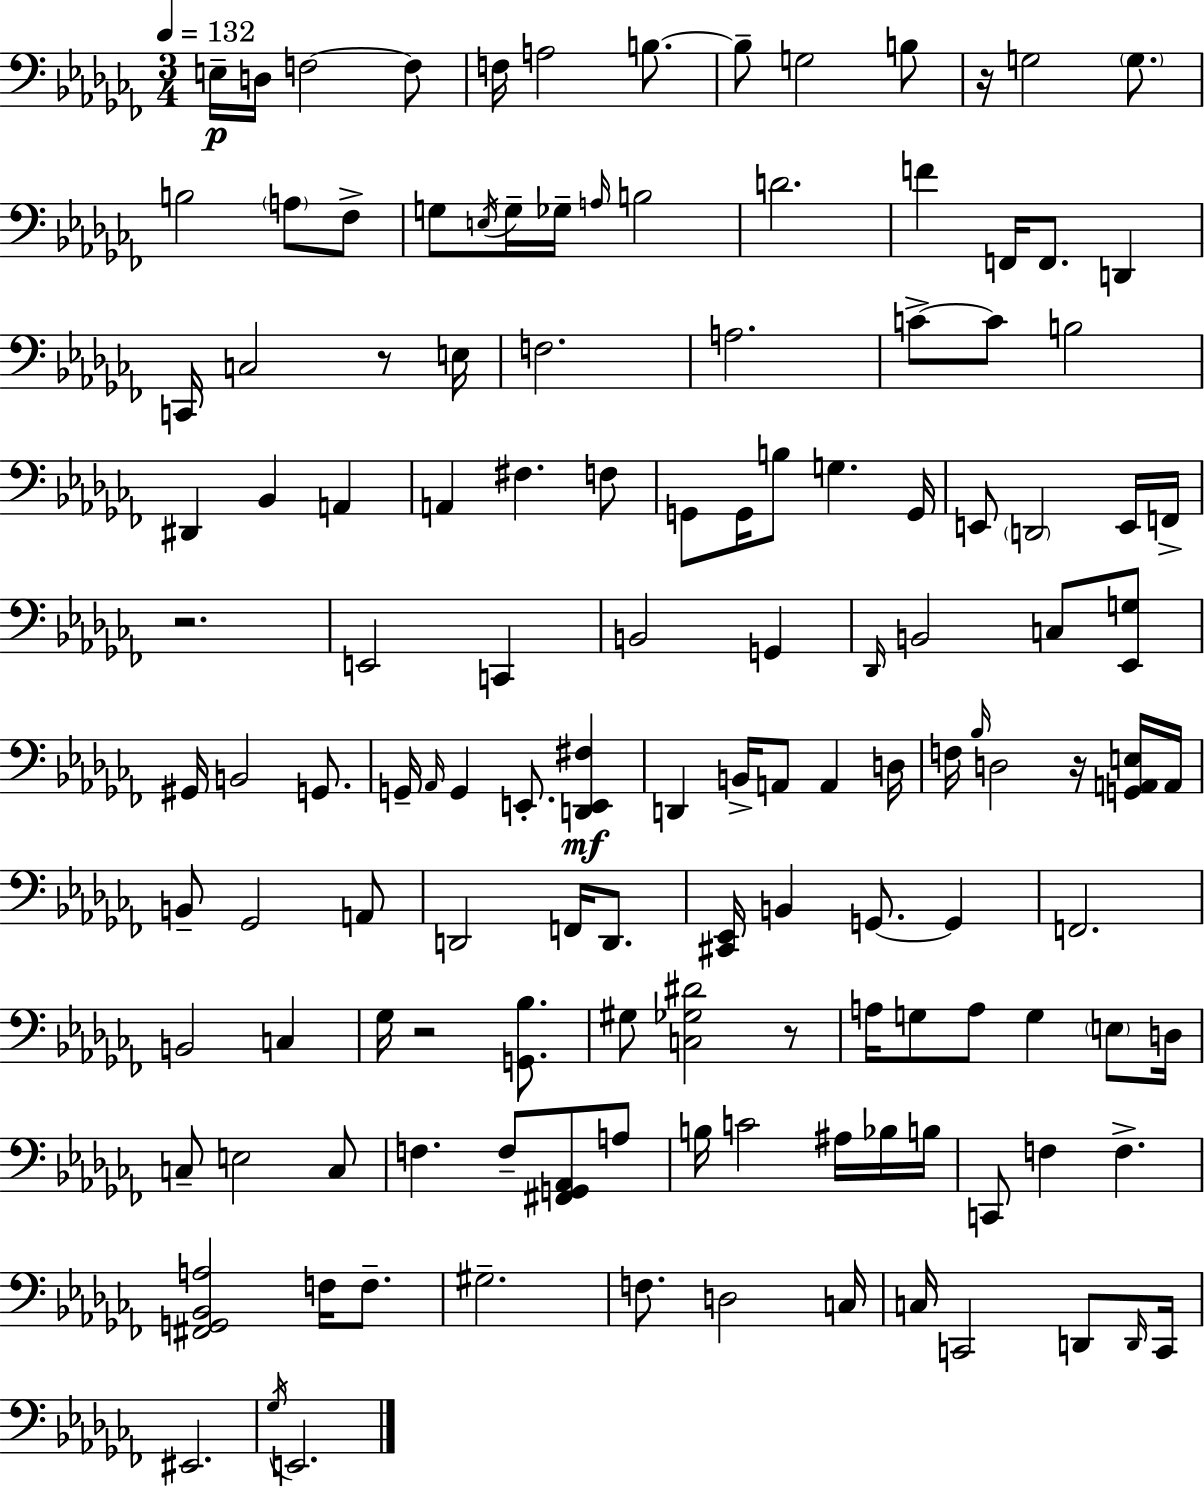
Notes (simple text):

E3/s D3/s F3/h F3/e F3/s A3/h B3/e. B3/e G3/h B3/e R/s G3/h G3/e. B3/h A3/e Fb3/e G3/e {E3/s} G3/s Gb3/s {A3/s} B3/h D4/h. F4/q F2/s F2/e. D2/q C2/s C3/h R/e E3/s F3/h. A3/h. C4/e C4/e B3/h D#2/q Bb2/q A2/q A2/q F#3/q. F3/e G2/e G2/s B3/e G3/q. G2/s E2/e D2/h E2/s F2/s R/h. E2/h C2/q B2/h G2/q {Db2/s} B2/h C3/e [Eb2,G3]/e G#2/s B2/h G2/e. G2/s {Ab2/s} G2/q E2/e. [D2,E2,F#3]/q D2/q B2/s A2/e A2/q D3/s F3/s {Bb3/s} D3/h R/s [G2,A2,E3]/s A2/s B2/e Gb2/h A2/e D2/h F2/s D2/e. [C#2,Eb2]/s B2/q G2/e. G2/q F2/h. B2/h C3/q Gb3/s R/h [G2,Bb3]/e. G#3/e [C3,Gb3,D#4]/h R/e A3/s G3/e A3/e G3/q E3/e D3/s C3/e E3/h C3/e F3/q. F3/e [F#2,G2,Ab2]/e A3/e B3/s C4/h A#3/s Bb3/s B3/s C2/e F3/q F3/q. [F#2,G2,Bb2,A3]/h F3/s F3/e. G#3/h. F3/e. D3/h C3/s C3/s C2/h D2/e {D2/s} C2/s E#2/h. {Gb3/s} E2/h.